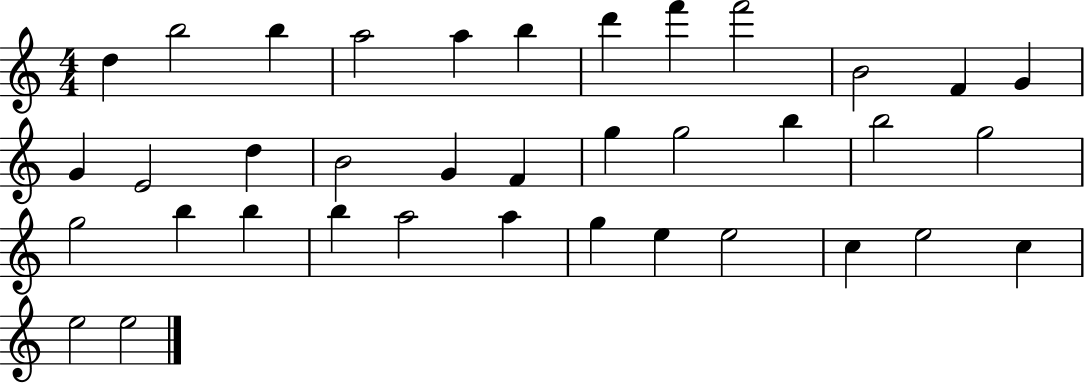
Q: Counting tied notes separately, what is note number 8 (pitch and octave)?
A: F6